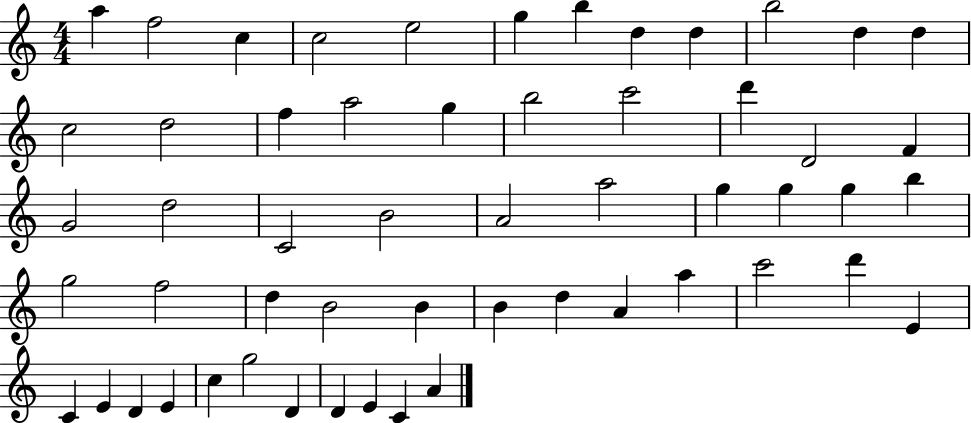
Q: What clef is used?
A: treble